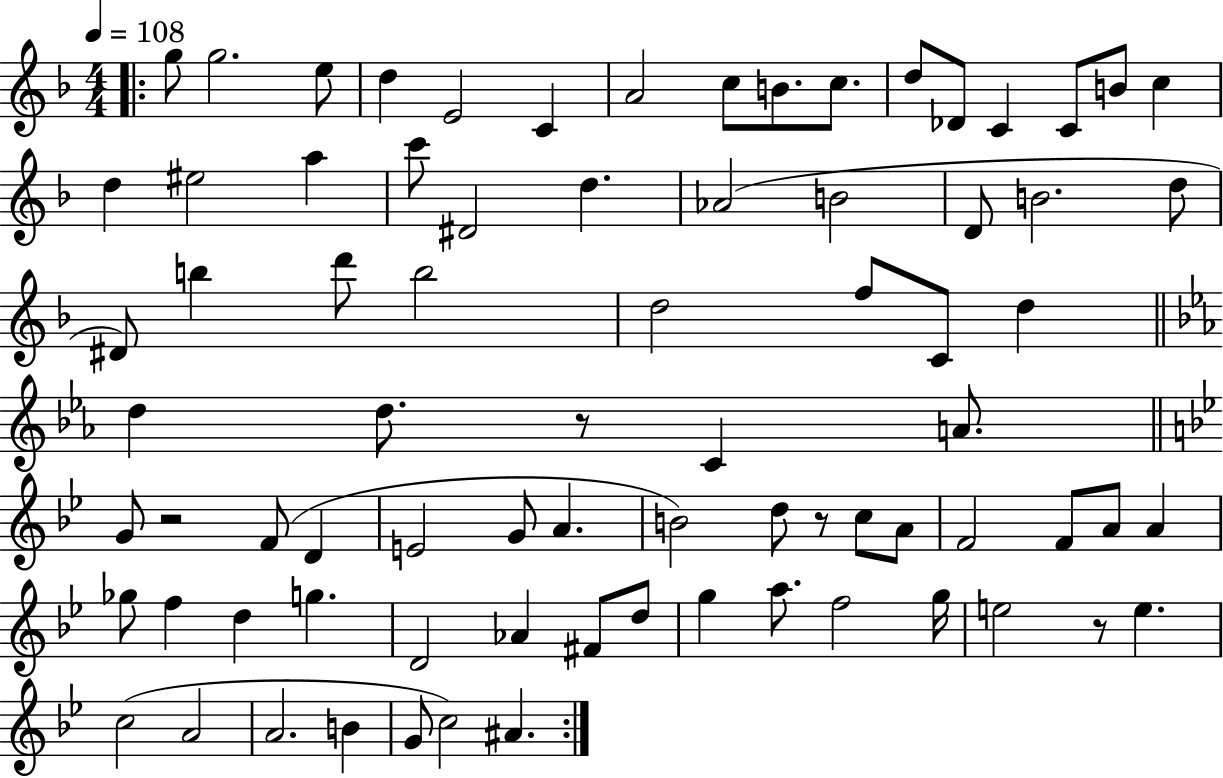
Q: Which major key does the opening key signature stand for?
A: F major